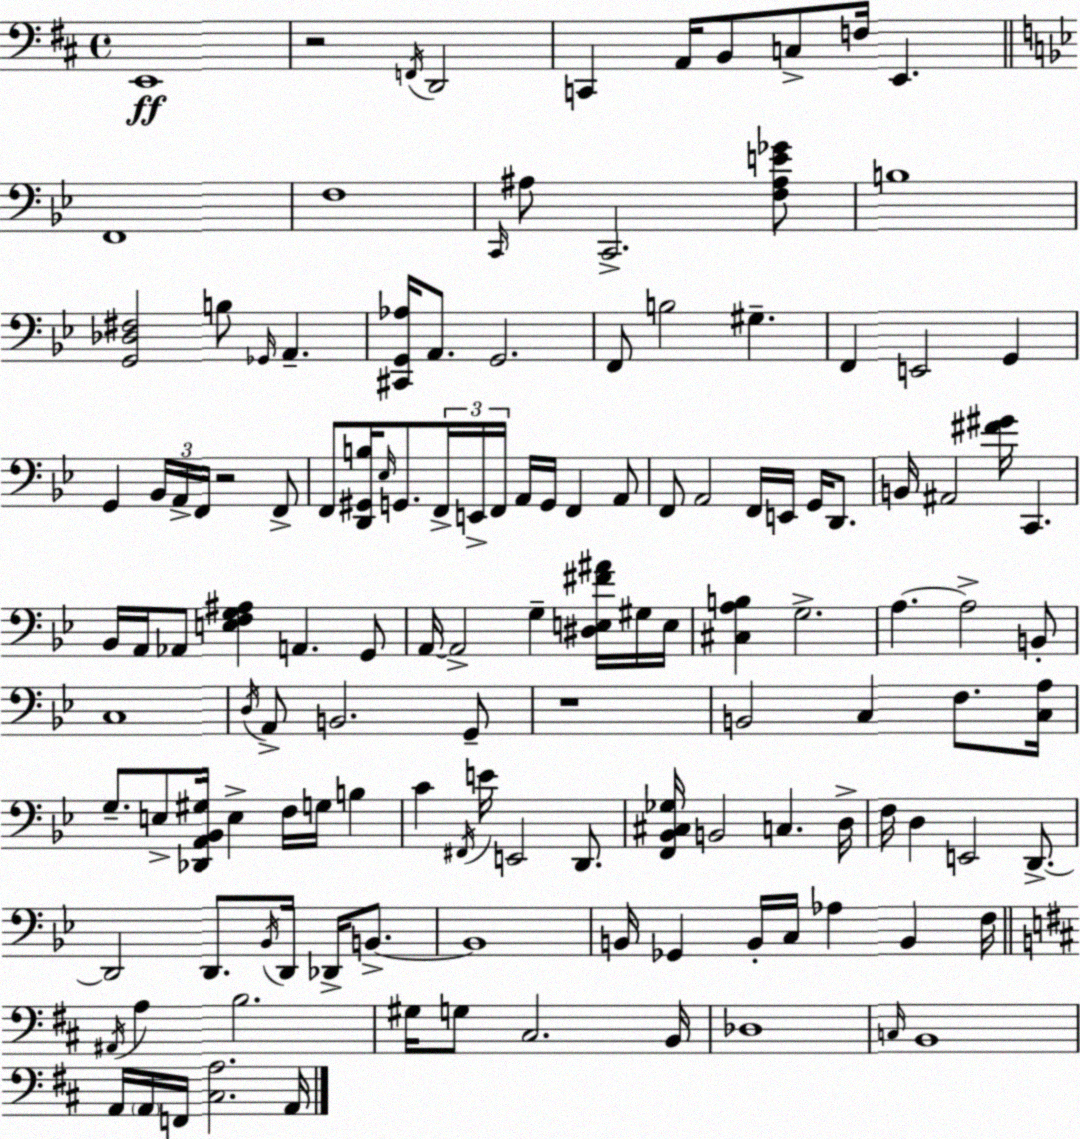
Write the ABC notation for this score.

X:1
T:
M:C
L:1/8
K:D clef=bass
!ff!E,,8 | z4 {/=F,,/2} D,,4 | =C,,2 A,,/2 B,, !accent!=C, =F,/2 E,,3 ||
K:Bb clef=bass
F,,8 | F,8 | {C,,/2} ^A, !accent!C,,6 [F,^A,=E_G] | =B,8 |
[G,,_D,^F,]4 =B, {_G,,/2} !tenuto!A,,3 | [^C,,G,,_A,]/2 =A,,3/2 G,,6 | F,, =B,4 !tenuto!^G,3 | F,,2 =E,,4 G,,2 |
G,,2 (3B,,/2 !accent!A,,/2 F,,/2 z4 !accent!F,, | F,, [D,,^G,,=B,]/2 {E,/2} =G,,3/2 (3!accent!F,,/2 !accent!=E,,/2 F,,/2 A,,/2 =G,,/2 F,,2 A,, | F,, A,,4 F,,/2 =E,,/2 G,,/2 D,,3/2 | =B,,/2 ^A,,4 [^F^G]/2 C,,3 |
B,,/2 A,,/2 _A,, [=E,F,G,^A,]2 =A,,3 G,, | A,,/2- !accent!A,,4 !tenuto!G,2 [^D,=E,^F^A]/2 ^G,/2 =E,/2 | [^C,A,=B,]2 !accent!G,6 | A,3- !accent!A,4 .=B,, |
C,8 | {/D,/2} !accent!A,, =B,,6 !tenuto!G,, | z8 | =B,,4 C,2 F,3/2 [C,A,]/2 |
!tenuto!G,3/2 !accent!=E, [_D,,A,,B,,^G,]/2 !accent!=E,2 F,/2 =G,/2 =B,2 | C2 {/^F,,/2} =E/2 =E,,4 D,,3/2 | [F,,B,,^C,_G,]/2 =B,,4 =C,3 !accent!D,/2 | F,/2 D,2 =E,,4 !accent!D,,3/2- |
D,,4 D,,3/2 {/B,,/2} D,,/2 !accent!_D,,/2 !accent!=B,,3/2- | =B,,8 | =B,,/2 _G,,2 .=B,,/2 C,/2 _A,2 =B,,2 F,/2 ||
K:D clef=bass
{/^A,,/2} =A,2 B,6 | ^G,/2 =G, C,6 B,,/2 | _D,8 | {=C,/2} B,,8 |
A,,/2 A,,/2 =F,,/2 [C,A,]6 A,,/2 |]